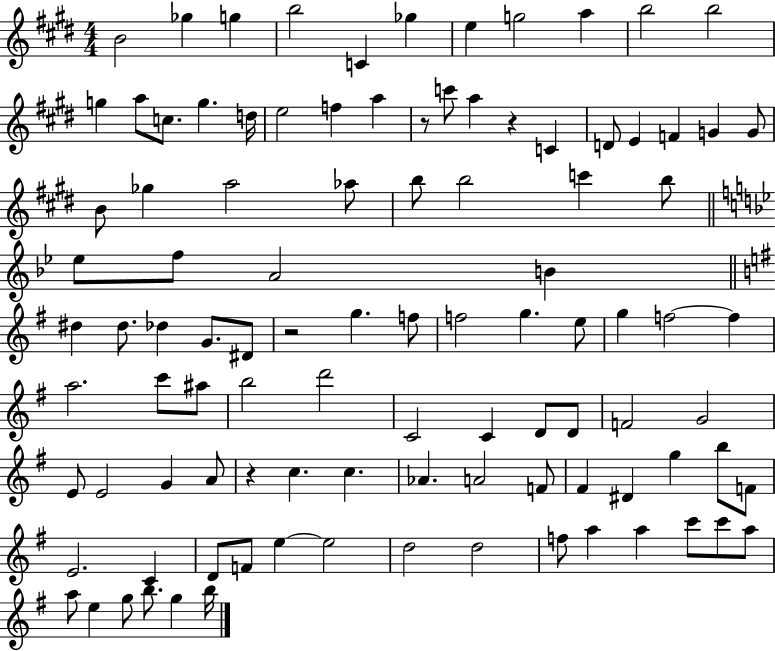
B4/h Gb5/q G5/q B5/h C4/q Gb5/q E5/q G5/h A5/q B5/h B5/h G5/q A5/e C5/e. G5/q. D5/s E5/h F5/q A5/q R/e C6/e A5/q R/q C4/q D4/e E4/q F4/q G4/q G4/e B4/e Gb5/q A5/h Ab5/e B5/e B5/h C6/q B5/e Eb5/e F5/e A4/h B4/q D#5/q D#5/e. Db5/q G4/e. D#4/e R/h G5/q. F5/e F5/h G5/q. E5/e G5/q F5/h F5/q A5/h. C6/e A#5/e B5/h D6/h C4/h C4/q D4/e D4/e F4/h G4/h E4/e E4/h G4/q A4/e R/q C5/q. C5/q. Ab4/q. A4/h F4/e F#4/q D#4/q G5/q B5/e F4/e E4/h. C4/q D4/e F4/e E5/q E5/h D5/h D5/h F5/e A5/q A5/q C6/e C6/e A5/e A5/e E5/q G5/e B5/e. G5/q B5/s